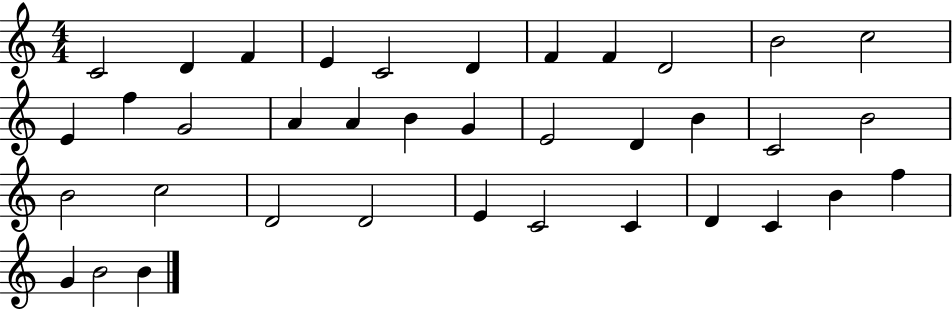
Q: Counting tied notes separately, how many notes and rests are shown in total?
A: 37